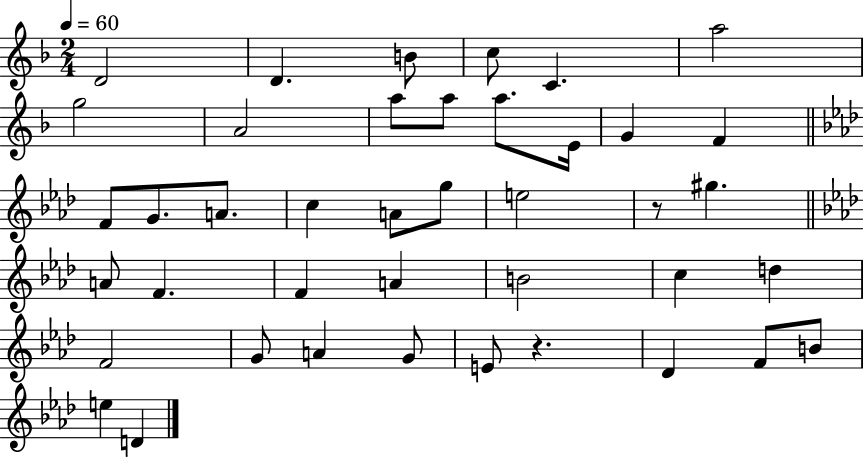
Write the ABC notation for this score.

X:1
T:
M:2/4
L:1/8
Q:1/4=60
K:F
D4 | D3 =B | c C3 | a4 |
g4 | A4 | a a a3/2 E/2 | G2 F2 ||
K:Fm
F G3/2 =A3/2 | c2 =A g | =e4 | z ^g3 ||
K:Fm
=A F3 | F2 =A2 | =B4 | c2 =d2 |
F4 | G =A2 G | =E z3 | D2 F =B |
=e2 =D2 |]